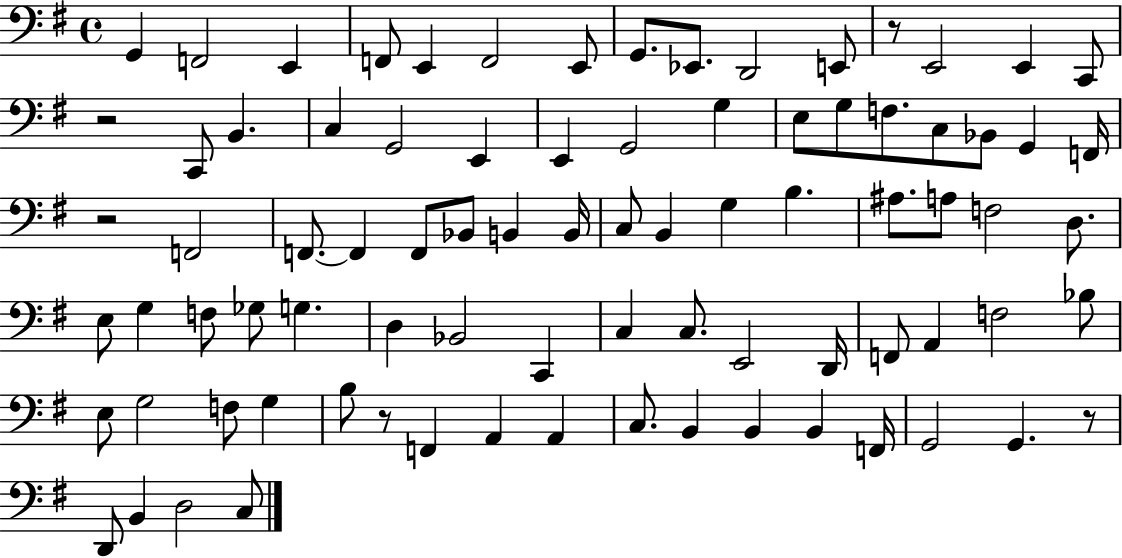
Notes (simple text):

G2/q F2/h E2/q F2/e E2/q F2/h E2/e G2/e. Eb2/e. D2/h E2/e R/e E2/h E2/q C2/e R/h C2/e B2/q. C3/q G2/h E2/q E2/q G2/h G3/q E3/e G3/e F3/e. C3/e Bb2/e G2/q F2/s R/h F2/h F2/e. F2/q F2/e Bb2/e B2/q B2/s C3/e B2/q G3/q B3/q. A#3/e. A3/e F3/h D3/e. E3/e G3/q F3/e Gb3/e G3/q. D3/q Bb2/h C2/q C3/q C3/e. E2/h D2/s F2/e A2/q F3/h Bb3/e E3/e G3/h F3/e G3/q B3/e R/e F2/q A2/q A2/q C3/e. B2/q B2/q B2/q F2/s G2/h G2/q. R/e D2/e B2/q D3/h C3/e